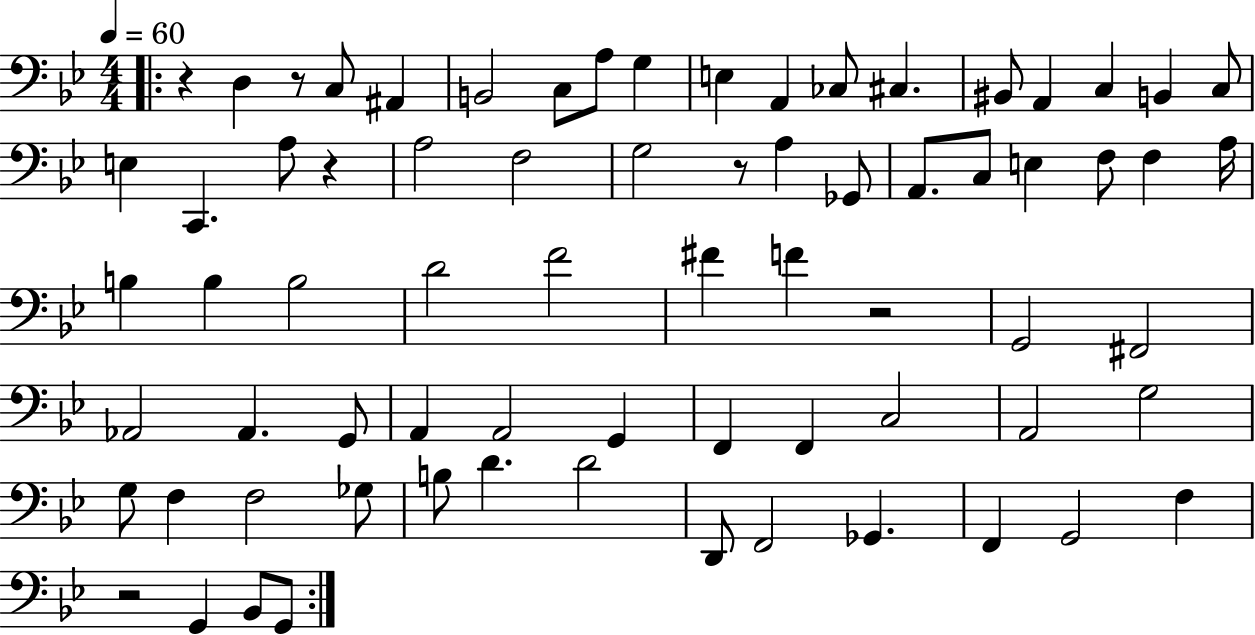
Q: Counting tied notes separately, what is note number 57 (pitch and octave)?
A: D4